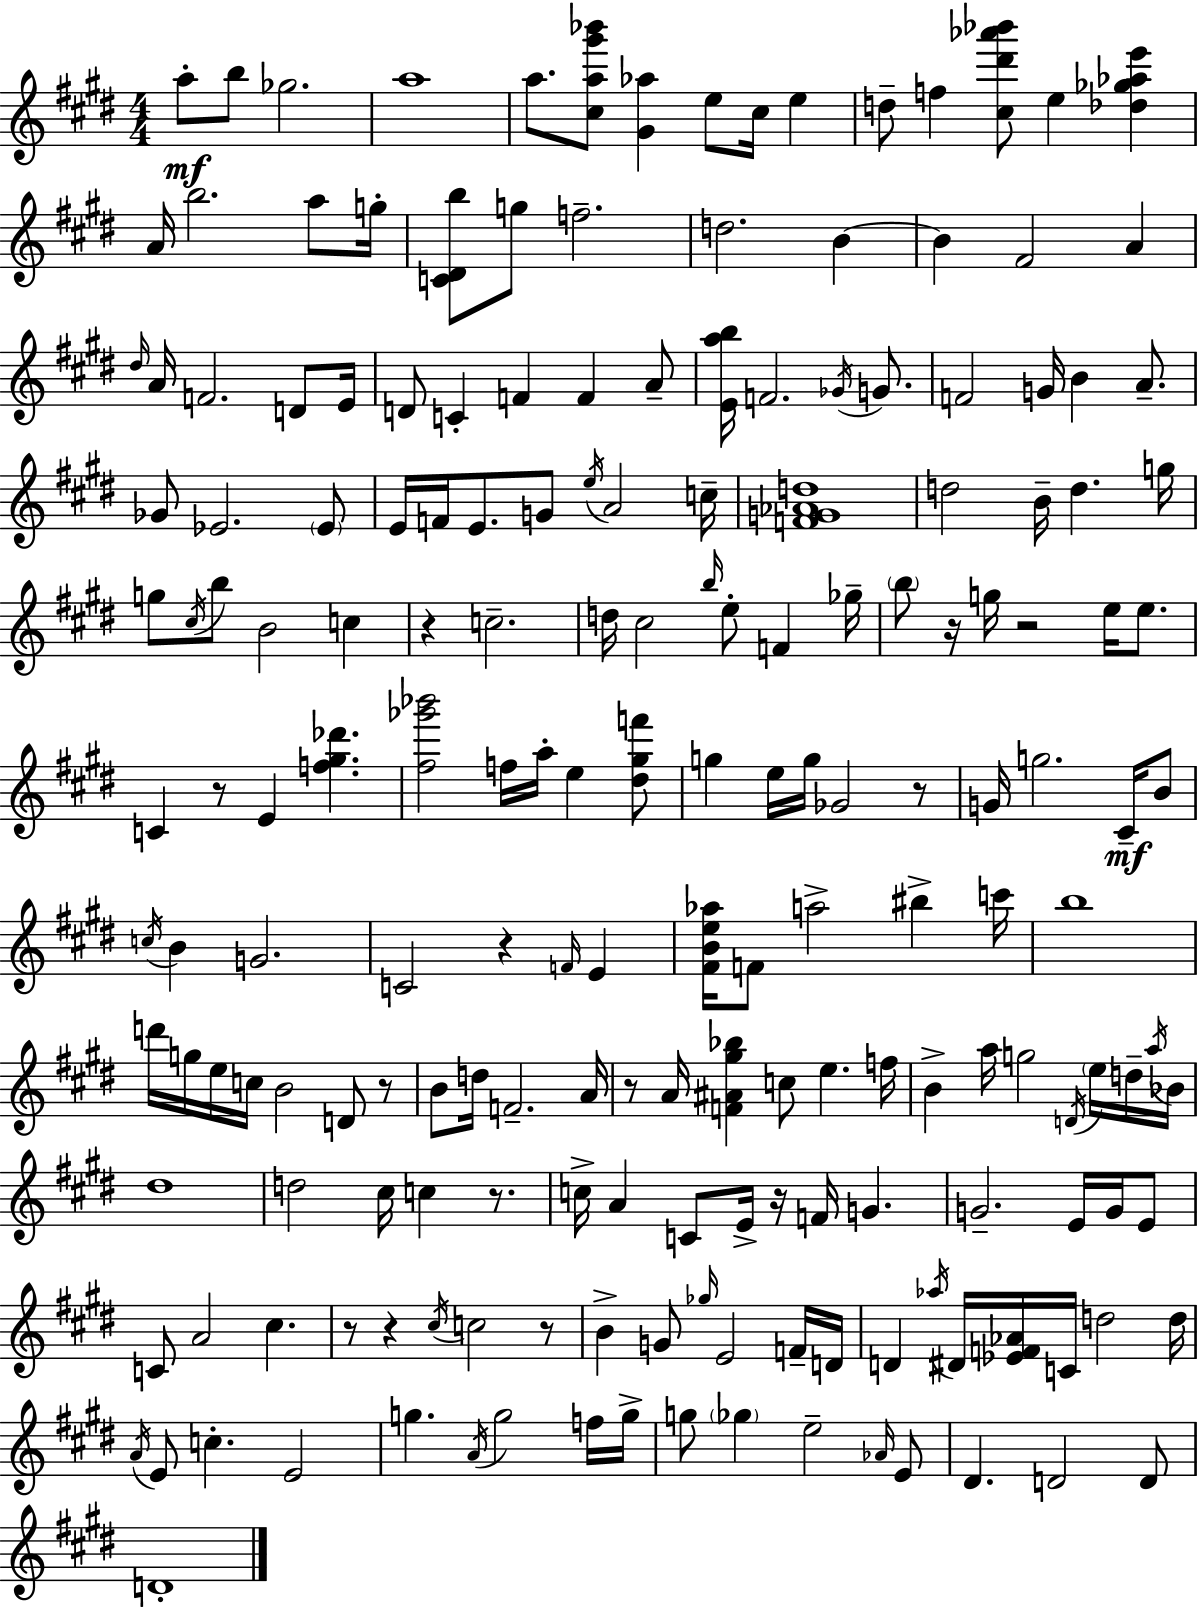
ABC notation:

X:1
T:
M:4/4
L:1/8
K:E
!mf!.a b _g6 | a8 | a3/2 [cag'_b'] [G_a]2 e c/2 e2 | !tenuto!=d =f2 [c^d'_a'_b'] e2 [_d_g_ae']2 |
A/2 b6 a .=g/2 | [=CDb] =g !tenuto!=f6 | =d6 B2- | B2 F4 A2 |
{d/2} A/2 =F6 =D E/2 | =D .=C2 =F2 =F2 !tenuto!A | [Eab]/2 =F6 {/_G/2} =G3/2 | =F4 =G/2 B2 !tenuto!A3/2 |
_G _E6 _E | E/2 =F/2 E3/2 =G {/e/2} A4 !tenuto!=c/2 | [=F=G_A=d]8 | =d4 !tenuto!B/2 =d3 =g/2 |
=g {/c/2} b B4 =c2 | z2 !tenuto!=c6 | =d/2 c4 {b/2} .e =F2 !tenuto!_g/2 | b z/2 =g/2 z4 e/2 e3/2 |
=C2 z E2 [=fg_d']3 | [f_g'_b']4 =f/2 .a/2 e2 [d^g=f'] | =g2 e/2 =g/2 _G4 z | =G/2 =g6 !mf!!tenuto!C/2 B |
{/=c/2} B2 =G6 | =C4 z2 {=F/2} E2 | [FBe_a]/2 =F !accent!=a4 !accent!^b2 =c'/2 | b8 |
=d'/2 =g/2 e/2 =c/2 B4 =D z | B =d/2 !tenuto!=F6 A/2 | z A/2 [=F^Ag_b]2 =c e3 =f/2 | !accent!B2 a/2 =g4 {/=D/2} e/2 !tenuto!=d/2 {/a/2} _B/2 |
d8 | =d4 c/2 =c2 z3/2 | !accent!=c/2 A2 =C !accent!E/2 z/2 =F/2 =G3 | !tenuto!=G6 E/2 =G/2 E |
=C A4 ^c3 | z z2 {/c/2} =c4 z | !accent!B2 =G {_g/2} E4 !tenuto!=F/2 =D/2 | =D2 {/_a/2} ^D/2 [_E=F_A]/2 =C/2 =d4 =d/2 |
{/A/2} E .=c3 E4 | =g3 {/A/2} =g4 =f/2 !accent!=g/2 | =g _g2 !tenuto!e4 {_A/2} E | D3 =D4 =D |
.=D8 |]